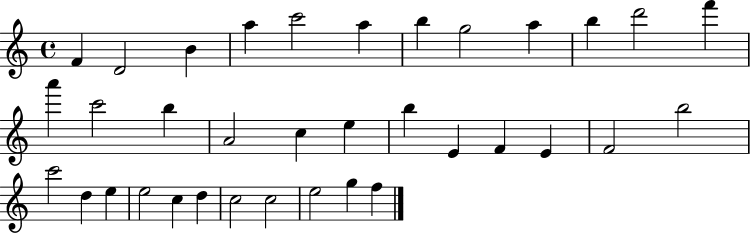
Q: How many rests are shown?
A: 0